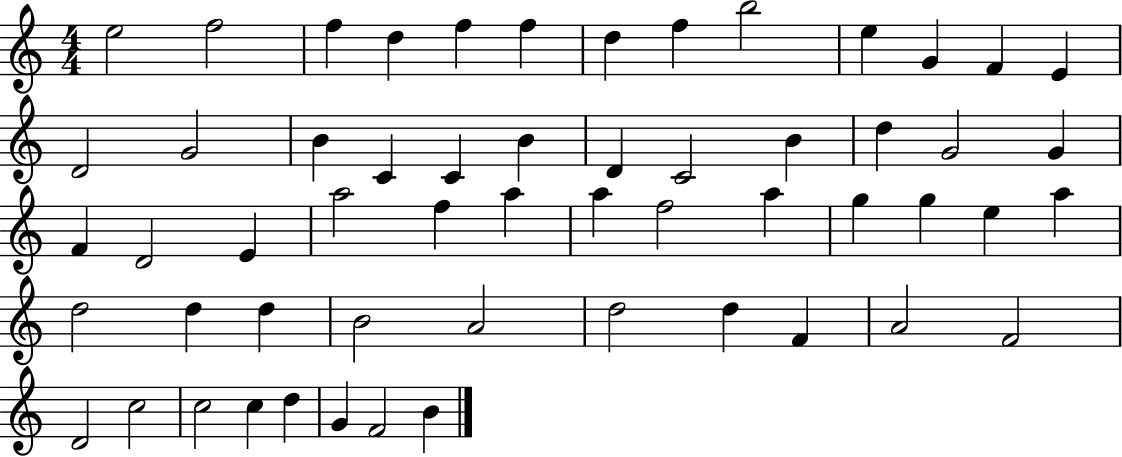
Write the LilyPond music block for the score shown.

{
  \clef treble
  \numericTimeSignature
  \time 4/4
  \key c \major
  e''2 f''2 | f''4 d''4 f''4 f''4 | d''4 f''4 b''2 | e''4 g'4 f'4 e'4 | \break d'2 g'2 | b'4 c'4 c'4 b'4 | d'4 c'2 b'4 | d''4 g'2 g'4 | \break f'4 d'2 e'4 | a''2 f''4 a''4 | a''4 f''2 a''4 | g''4 g''4 e''4 a''4 | \break d''2 d''4 d''4 | b'2 a'2 | d''2 d''4 f'4 | a'2 f'2 | \break d'2 c''2 | c''2 c''4 d''4 | g'4 f'2 b'4 | \bar "|."
}